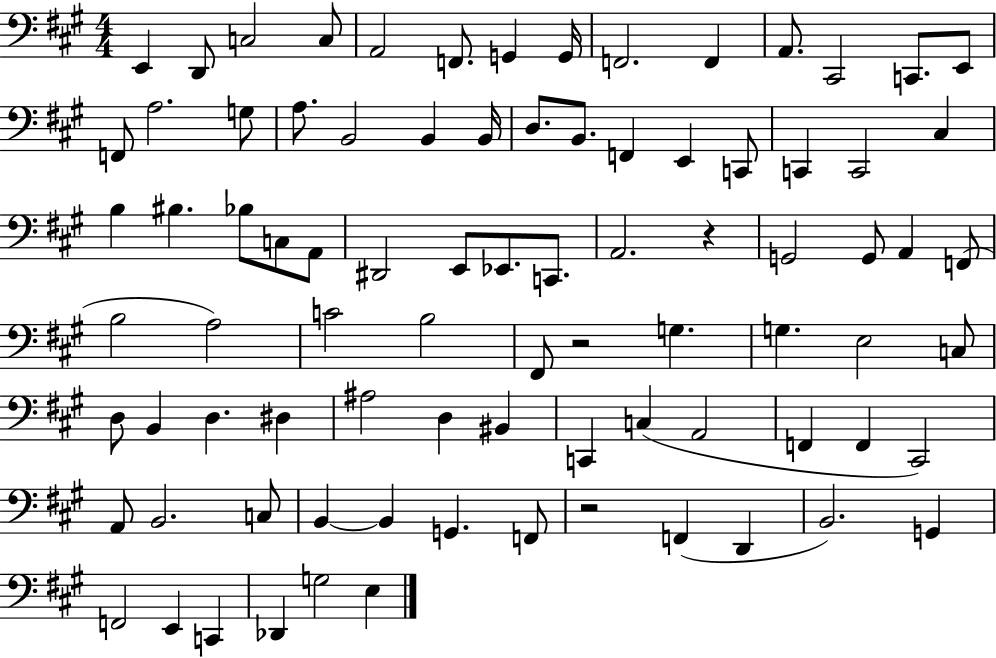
{
  \clef bass
  \numericTimeSignature
  \time 4/4
  \key a \major
  e,4 d,8 c2 c8 | a,2 f,8. g,4 g,16 | f,2. f,4 | a,8. cis,2 c,8. e,8 | \break f,8 a2. g8 | a8. b,2 b,4 b,16 | d8. b,8. f,4 e,4 c,8 | c,4 c,2 cis4 | \break b4 bis4. bes8 c8 a,8 | dis,2 e,8 ees,8. c,8. | a,2. r4 | g,2 g,8 a,4 f,8( | \break b2 a2) | c'2 b2 | fis,8 r2 g4. | g4. e2 c8 | \break d8 b,4 d4. dis4 | ais2 d4 bis,4 | c,4 c4( a,2 | f,4 f,4 cis,2) | \break a,8 b,2. c8 | b,4~ b,4 g,4. f,8 | r2 f,4( d,4 | b,2.) g,4 | \break f,2 e,4 c,4 | des,4 g2 e4 | \bar "|."
}